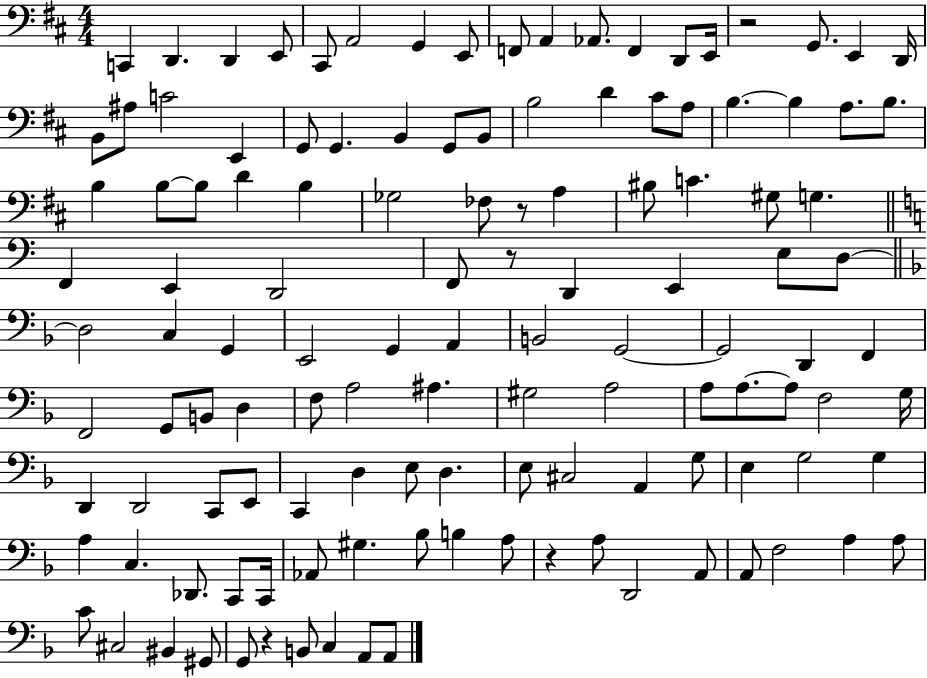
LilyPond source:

{
  \clef bass
  \numericTimeSignature
  \time 4/4
  \key d \major
  c,4 d,4. d,4 e,8 | cis,8 a,2 g,4 e,8 | f,8 a,4 aes,8. f,4 d,8 e,16 | r2 g,8. e,4 d,16 | \break b,8 ais8 c'2 e,4 | g,8 g,4. b,4 g,8 b,8 | b2 d'4 cis'8 a8 | b4.~ b4 a8. b8. | \break b4 b8~ b8 d'4 b4 | ges2 fes8 r8 a4 | bis8 c'4. gis8 g4. | \bar "||" \break \key c \major f,4 e,4 d,2 | f,8 r8 d,4 e,4 e8 d8~ | \bar "||" \break \key f \major d2 c4 g,4 | e,2 g,4 a,4 | b,2 g,2~ | g,2 d,4 f,4 | \break f,2 g,8 b,8 d4 | f8 a2 ais4. | gis2 a2 | a8 a8.~ a8 f2 g16 | \break d,4 d,2 c,8 e,8 | c,4 d4 e8 d4. | e8 cis2 a,4 g8 | e4 g2 g4 | \break a4 c4. des,8. c,8 c,16 | aes,8 gis4. bes8 b4 a8 | r4 a8 d,2 a,8 | a,8 f2 a4 a8 | \break c'8 cis2 bis,4 gis,8 | g,8 r4 b,8 c4 a,8 a,8 | \bar "|."
}